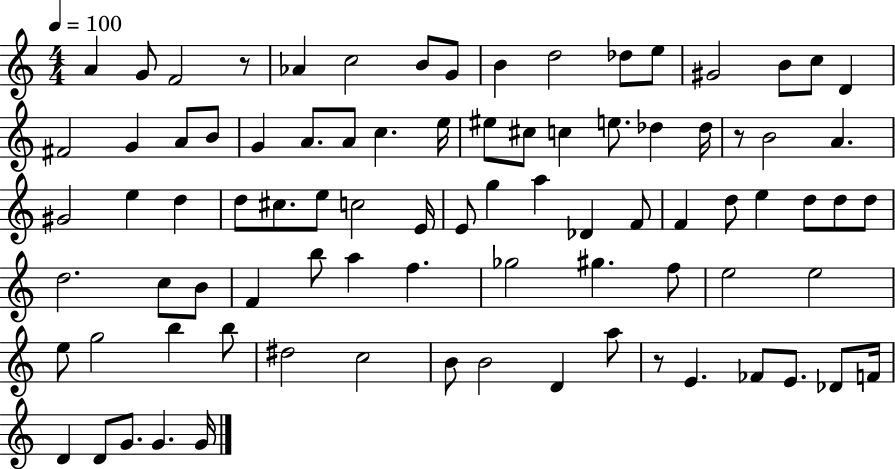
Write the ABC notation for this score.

X:1
T:
M:4/4
L:1/8
Q:1/4=100
K:C
A2 G F4 z | _A2 c4 B G | B2 d4 _d e | ^G4 B c D2 |
^F4 G2 A B | G2 A3/2 A c3 e/2 | ^e ^c =c2 =e3/2 _d2 _d/2 | z B4 A3 |
^G4 e2 d2 | d ^c3/2 e =c4 E/2 | E g2 a2 _D2 F | F2 d e2 d d d |
d6 c B | F2 b a2 f3 | _g4 ^g3 f | e4 e4 |
e g4 b2 b | ^d4 c4 | B B4 D2 a | z E3 _F E3/2 _D =F/2 |
D2 D G3/2 G3 G/2 |]